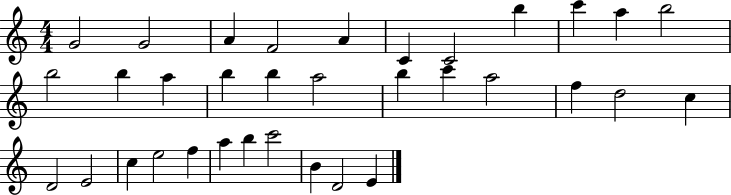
X:1
T:
M:4/4
L:1/8
K:C
G4 G4 | A2 F4 A2 | C2 C4 b2 | c'2 a2 b4 |
b4 b2 a2 | b2 b2 a4 | b2 c'2 a4 | f2 d4 c2 |
D4 E4 | c2 e4 f2 | a2 b2 c'4 | B2 D4 E2 |]